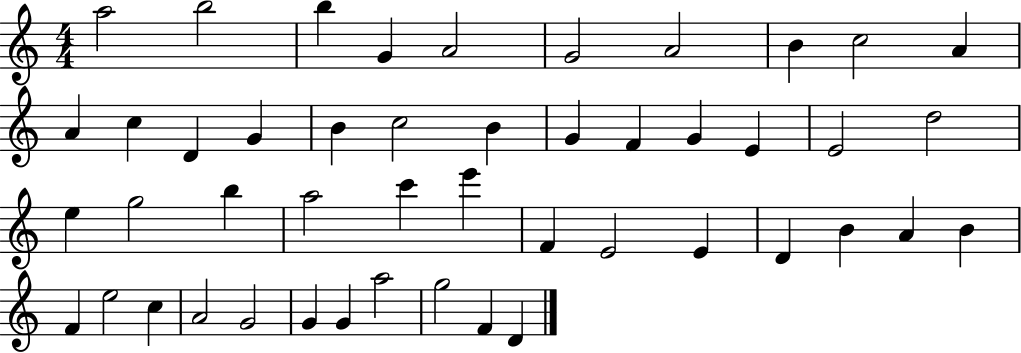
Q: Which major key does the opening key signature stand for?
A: C major